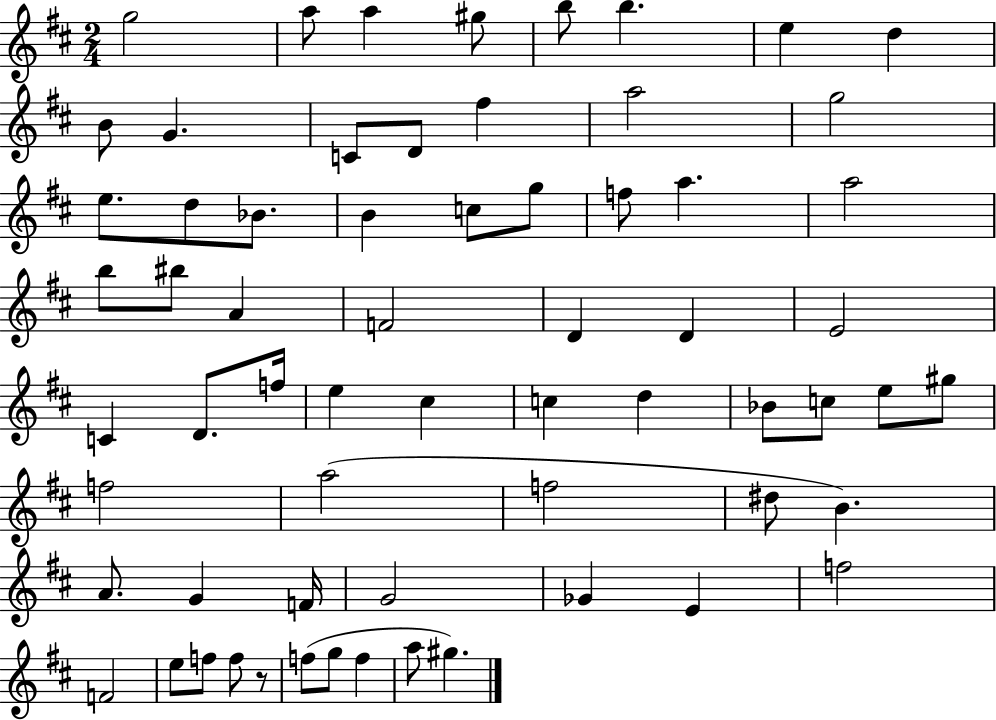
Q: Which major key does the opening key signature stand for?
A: D major